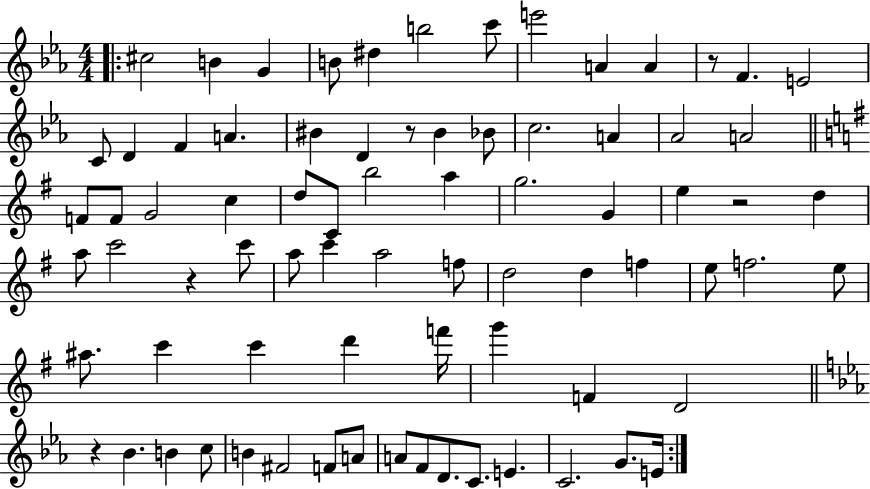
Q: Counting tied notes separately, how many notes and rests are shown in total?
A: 77